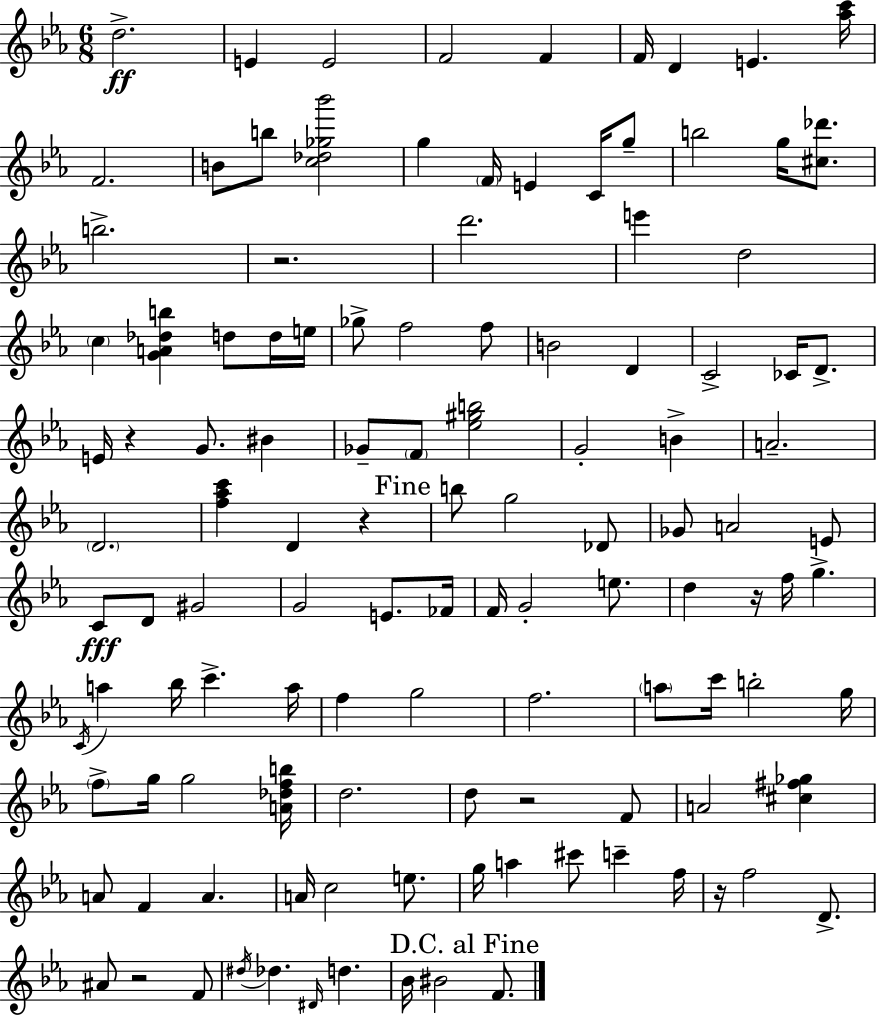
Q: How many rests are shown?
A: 7